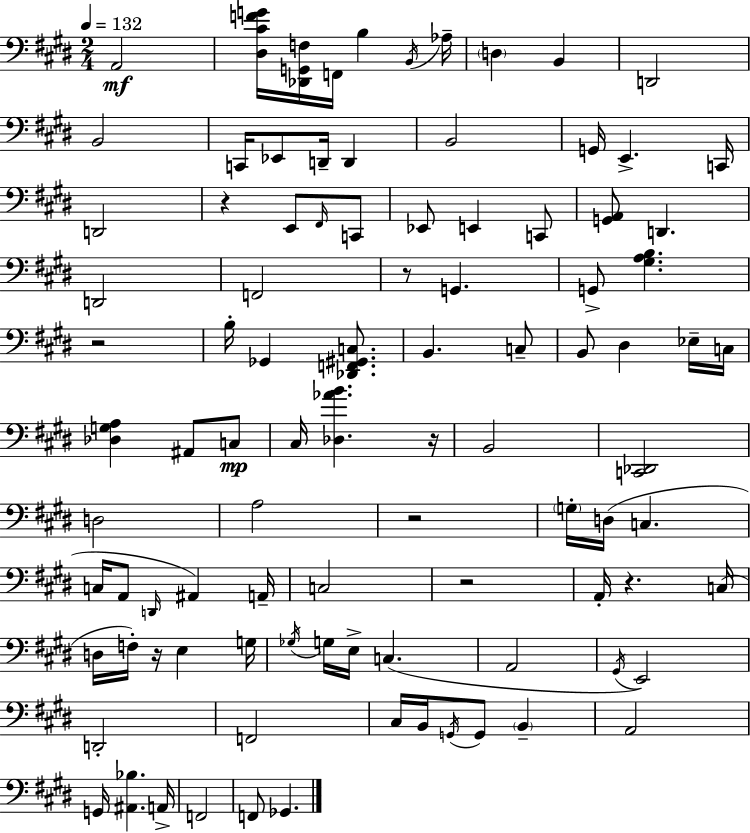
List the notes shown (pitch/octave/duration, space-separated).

A2/h [D#3,C#4,F4,G4]/s [Db2,G2,F3]/s F2/s B3/q {B2/s} Ab3/s D3/q B2/q D2/h B2/h C2/s Eb2/e D2/s D2/q B2/h G2/s E2/q. C2/s D2/h R/q E2/e {F#2/s} C2/e Eb2/e E2/q C2/e [G2,A2]/e D2/q. D2/h F2/h R/e G2/q. G2/e [G#3,A3,B3]/q. R/h B3/s Gb2/q [Db2,F2,G#2,C3]/e. B2/q. C3/e B2/e D#3/q Eb3/s C3/s [Db3,G3,A3]/q A#2/e C3/e C#3/s [Db3,Ab4,B4]/q. R/s B2/h [C2,Db2]/h D3/h A3/h R/h G3/s D3/s C3/q. C3/s A2/e {D2/s} A#2/q A2/s C3/h R/h A2/s R/q. C3/s D3/s F3/s R/s E3/q G3/s {Gb3/s} G3/s E3/s C3/q. A2/h {G#2/s} E2/h D2/h F2/h C#3/s B2/s {G2/s} G2/e B2/q A2/h G2/s [A#2,Bb3]/q. A2/s F2/h F2/e Gb2/q.